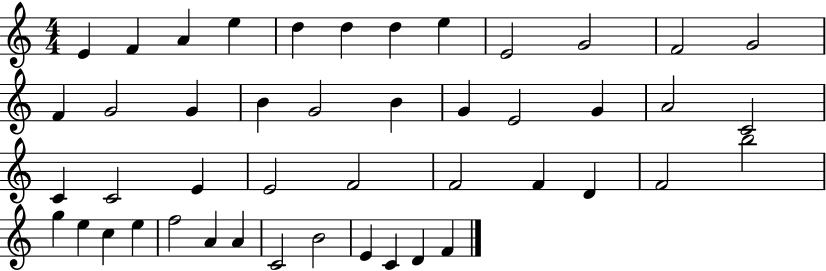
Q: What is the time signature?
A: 4/4